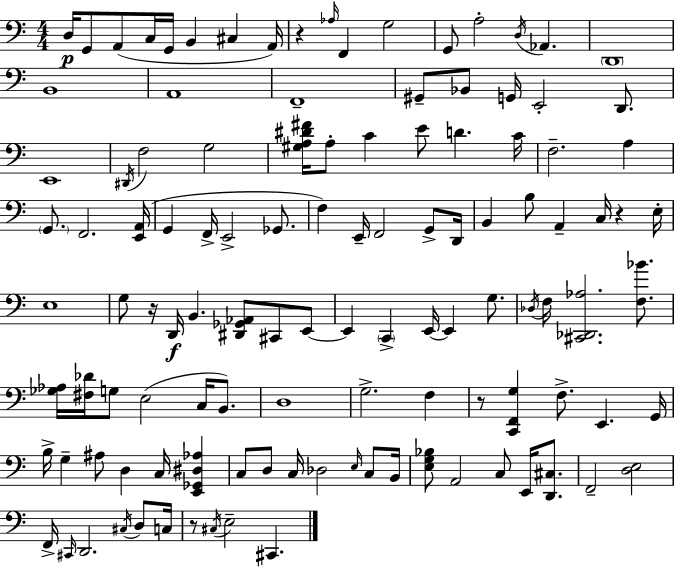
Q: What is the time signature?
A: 4/4